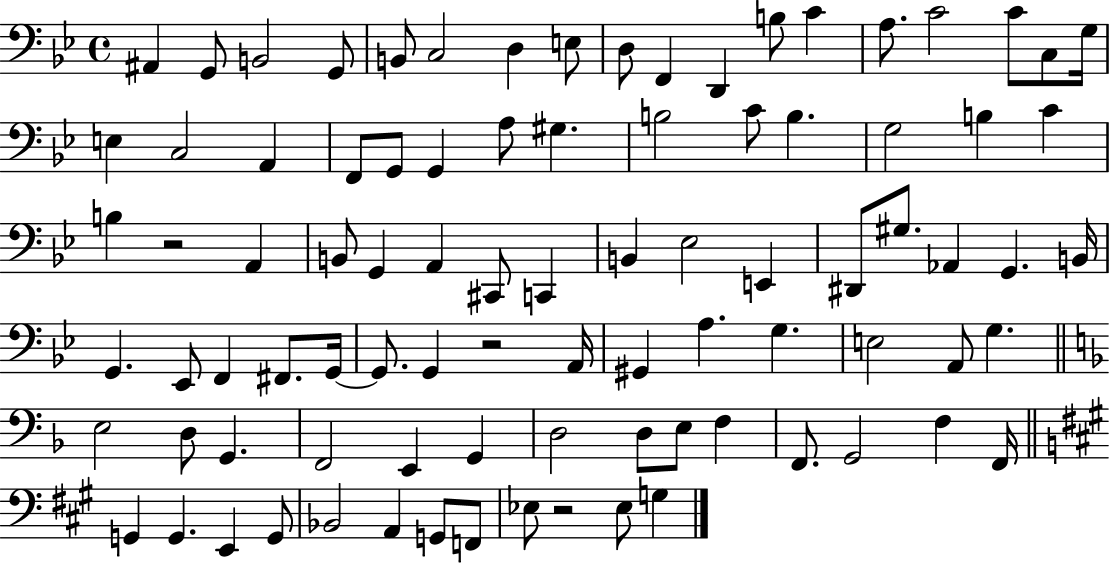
X:1
T:
M:C
L:1/8
K:Bb clef=bass
^A,,2 G,, =B,,4 G,, | =B,, C,4 D,2 =E, | D, F,,2 D,,2 =B, C2 | A,3/2 C4 C C, G,/2 |
=E,2 C,4 A,,2 | F,, G,, G,,2 A, ^G,3 | =B,4 C =B,3 | G,4 =B,2 C2 |
=B,2 z4 A,,2 | =B,, G,,2 A,,2 ^C,, =C,,2 | =B,,2 E,4 =E,,2 | ^D,, ^G,3/2 _A,,2 =G,,3 =B,,/2 |
G,,3 E,, F,,2 ^F,,3/2 G,,/2- | G,,3/2 G,,2 z4 A,,/2 | ^G,,2 A,3 =G,3 | =E,4 A,, G,3 ||
K:F clef=bass
E,4 D, G,,3 | F,,4 E,,2 G,,2 | D,4 D, E, F,2 | F,,3/2 G,,4 F,2 F,,/2 ||
K:A clef=bass
=G,,2 =G,,3 E,,2 =G,, | _B,,4 A,,2 =G,, =F,, | _E, z4 _E, =G,2 |]